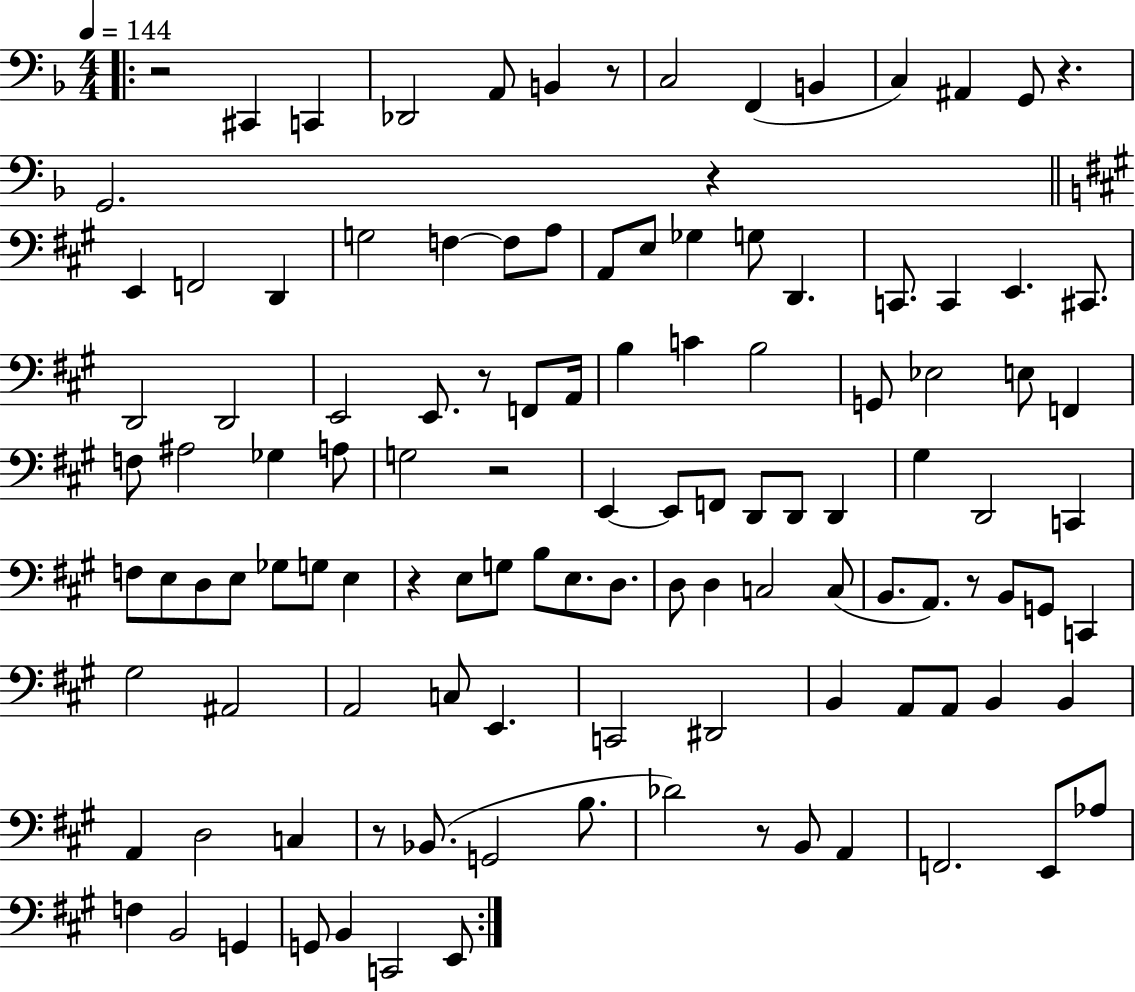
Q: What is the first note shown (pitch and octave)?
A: C#2